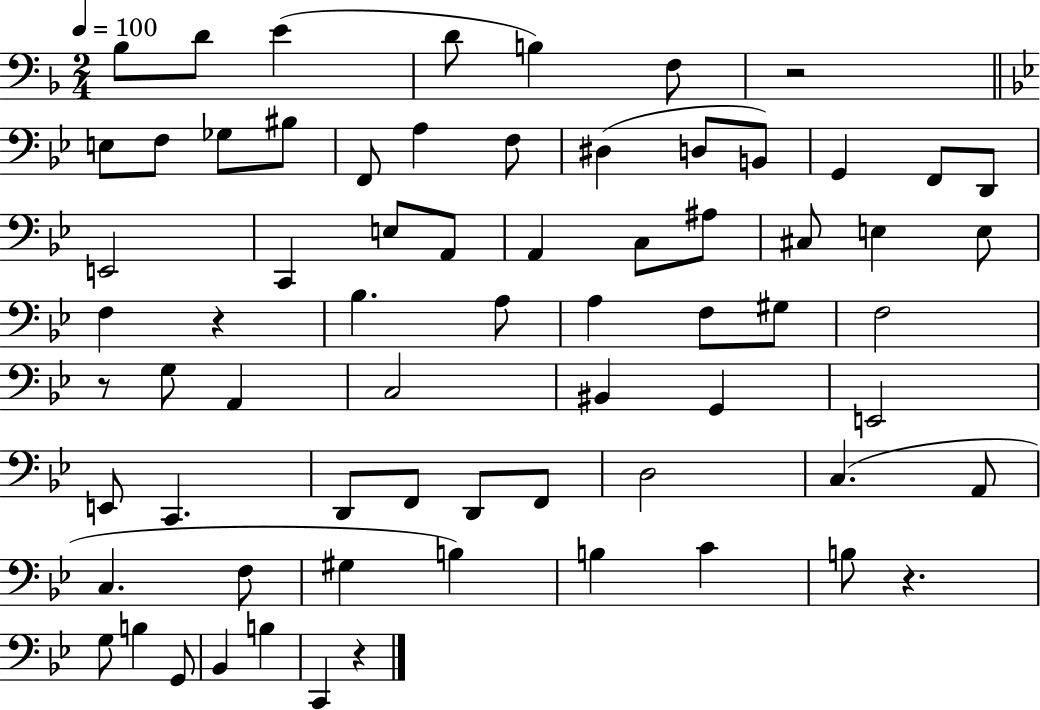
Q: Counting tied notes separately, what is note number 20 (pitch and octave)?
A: E2